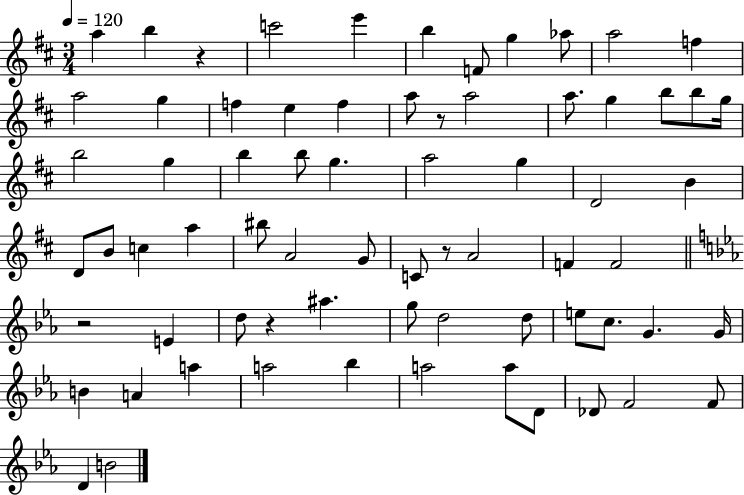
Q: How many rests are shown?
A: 5